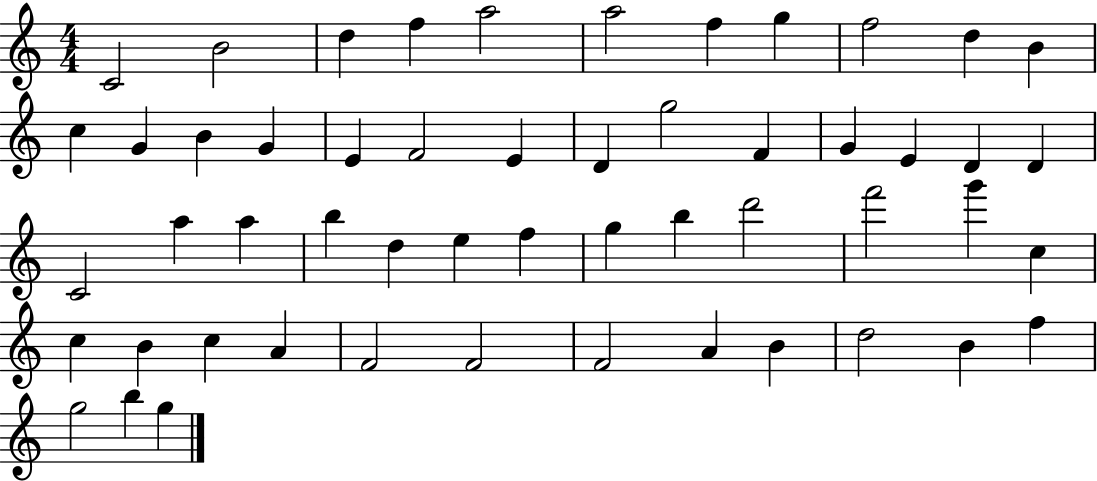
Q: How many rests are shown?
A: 0